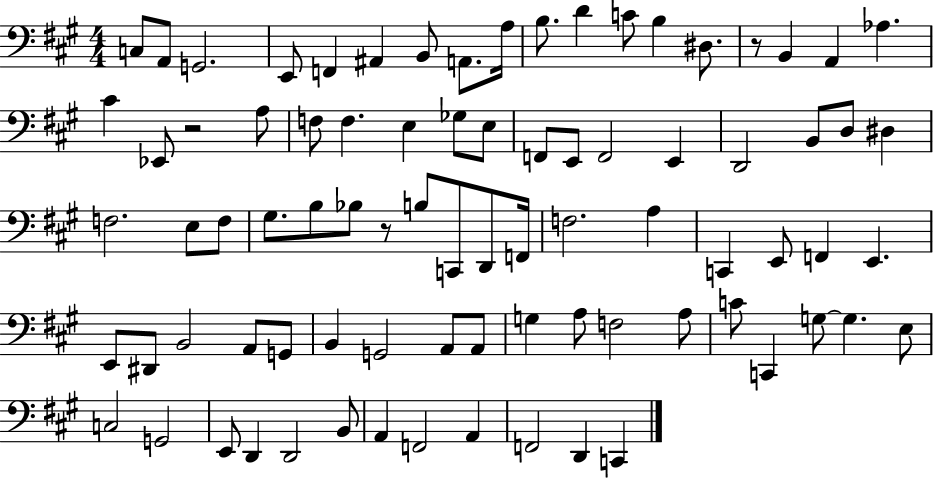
X:1
T:
M:4/4
L:1/8
K:A clef=bass
=C, A,, =G,,6 | E,, =F,,2 ^A,,2 B,, =A,,3/2 =A,/2 | B,3/2 D2 =C B,2 ^D,3/2 | z B,,2 A,,2 _A,3 |
C2 _E,, z4 A, | =F, =F,3 E,2 _G, E, | =F,, E,, =F,,4 E,,2 | D,,4 B,, D, ^D,2 |
=F,6 E, =F, | G,3/2 B, _B, z =B, =C,, D,, =F,,/2 | =F,6 A,2 | =C,,2 E,, =F,,2 E,,3 |
E,, ^D,, B,,4 A,, =G,, | B,,2 =G,,4 A,, A,, | =G,2 A, =F,4 A, | =C =C,,2 =G,- =G,3 E, |
=C,4 =G,,4 | E,, D,,2 D,,4 B,, | A,,2 =F,,4 A,,2 | =F,,4 D,,2 =C,,2 |]